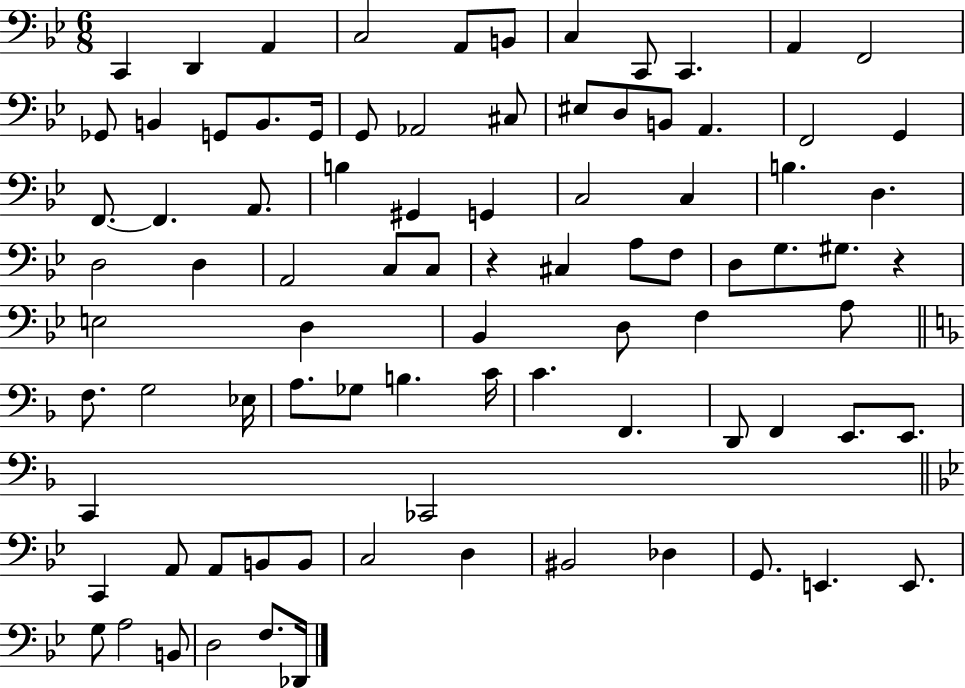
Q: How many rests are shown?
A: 2